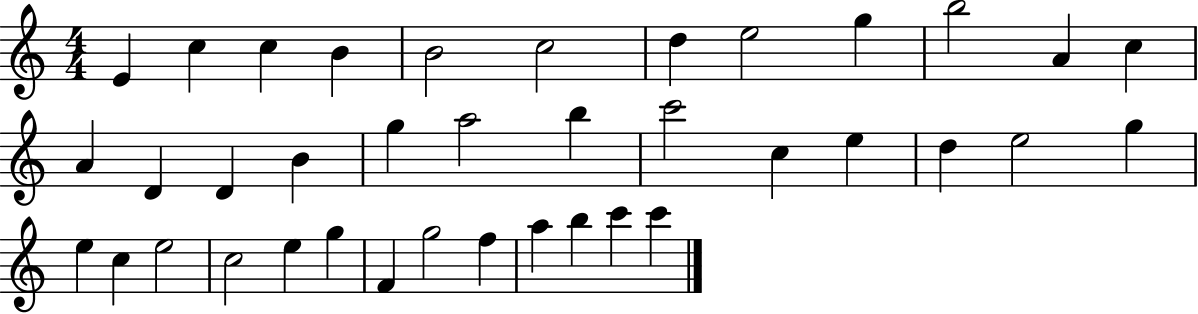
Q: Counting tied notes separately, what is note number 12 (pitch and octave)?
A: C5